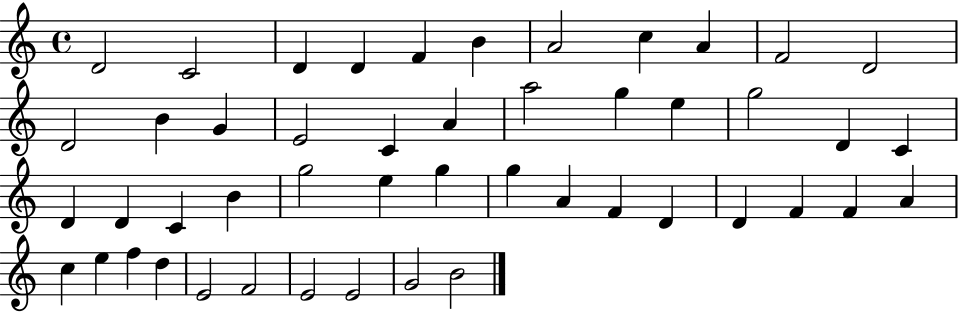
D4/h C4/h D4/q D4/q F4/q B4/q A4/h C5/q A4/q F4/h D4/h D4/h B4/q G4/q E4/h C4/q A4/q A5/h G5/q E5/q G5/h D4/q C4/q D4/q D4/q C4/q B4/q G5/h E5/q G5/q G5/q A4/q F4/q D4/q D4/q F4/q F4/q A4/q C5/q E5/q F5/q D5/q E4/h F4/h E4/h E4/h G4/h B4/h